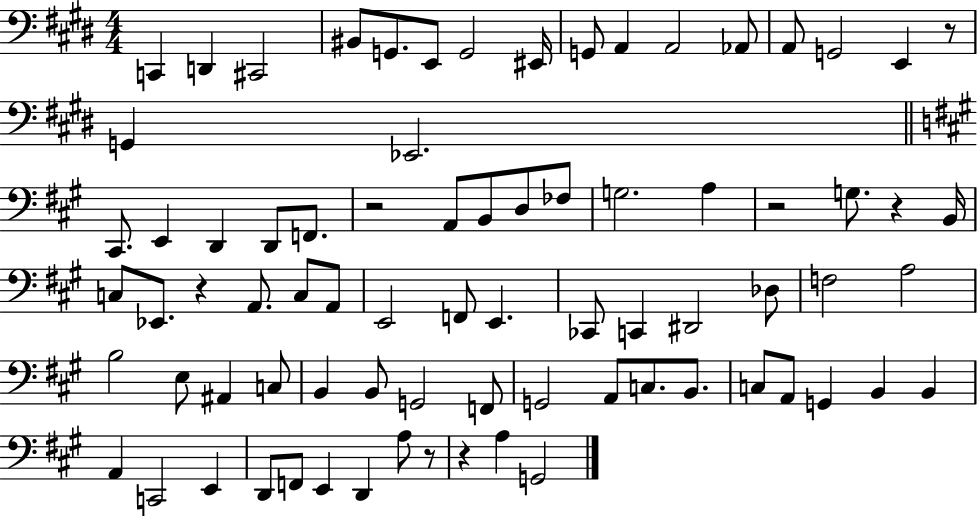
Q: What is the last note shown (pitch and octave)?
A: G2